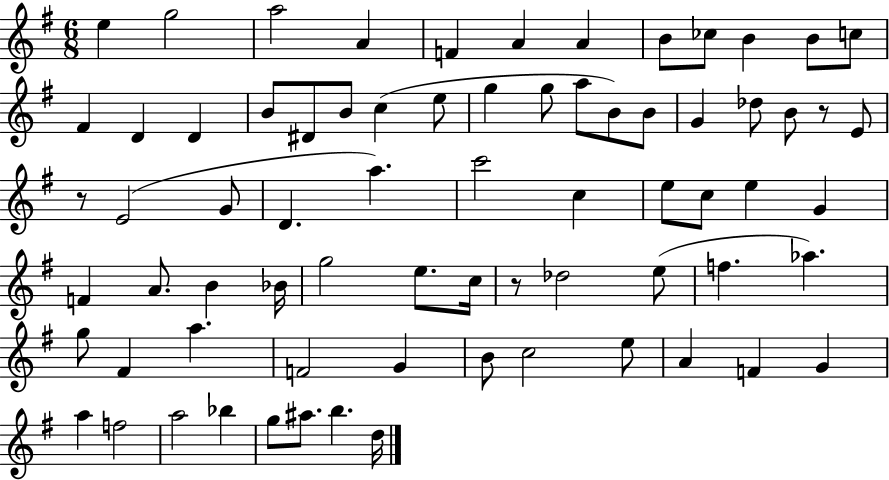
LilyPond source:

{
  \clef treble
  \numericTimeSignature
  \time 6/8
  \key g \major
  e''4 g''2 | a''2 a'4 | f'4 a'4 a'4 | b'8 ces''8 b'4 b'8 c''8 | \break fis'4 d'4 d'4 | b'8 dis'8 b'8 c''4( e''8 | g''4 g''8 a''8 b'8) b'8 | g'4 des''8 b'8 r8 e'8 | \break r8 e'2( g'8 | d'4. a''4.) | c'''2 c''4 | e''8 c''8 e''4 g'4 | \break f'4 a'8. b'4 bes'16 | g''2 e''8. c''16 | r8 des''2 e''8( | f''4. aes''4.) | \break g''8 fis'4 a''4. | f'2 g'4 | b'8 c''2 e''8 | a'4 f'4 g'4 | \break a''4 f''2 | a''2 bes''4 | g''8 ais''8. b''4. d''16 | \bar "|."
}